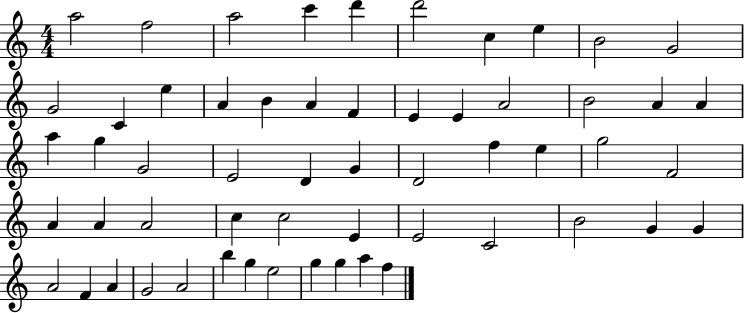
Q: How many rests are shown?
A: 0